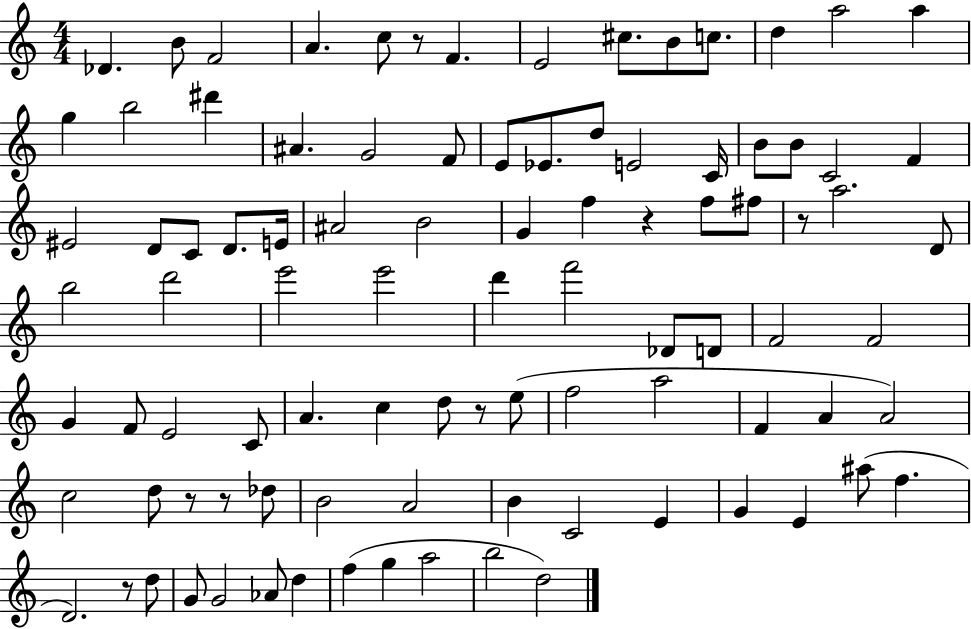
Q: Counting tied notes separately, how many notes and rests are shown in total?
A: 94